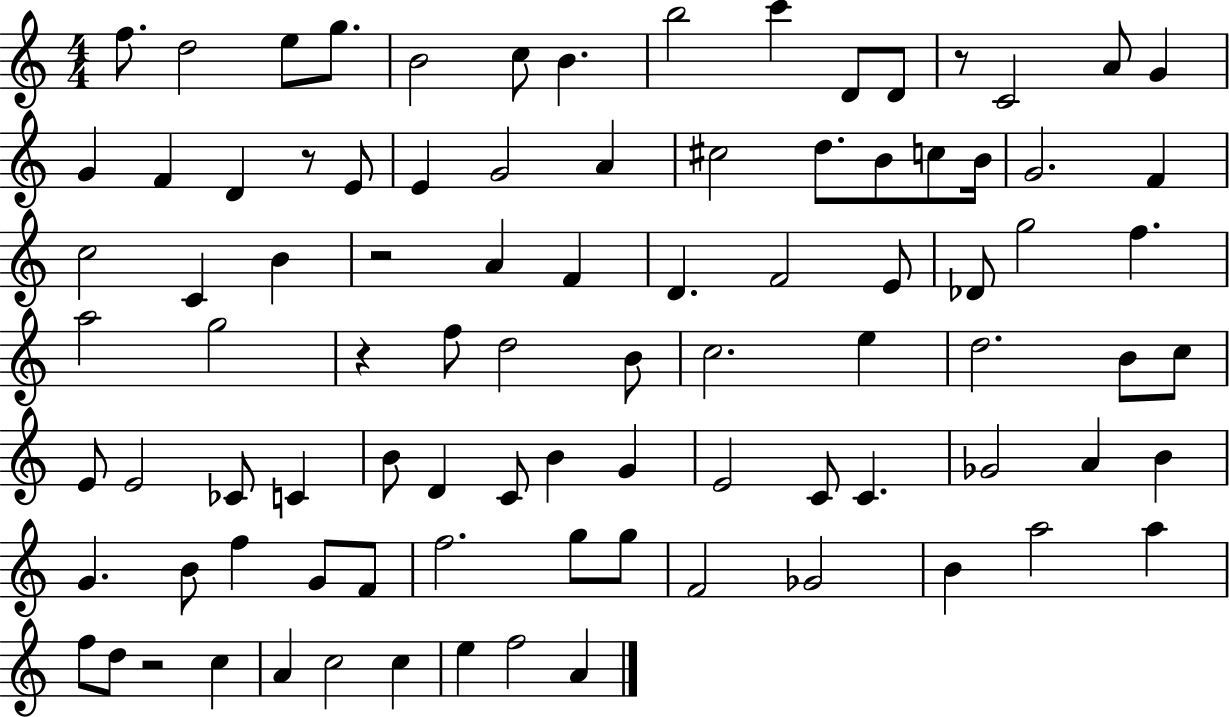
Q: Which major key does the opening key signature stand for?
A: C major